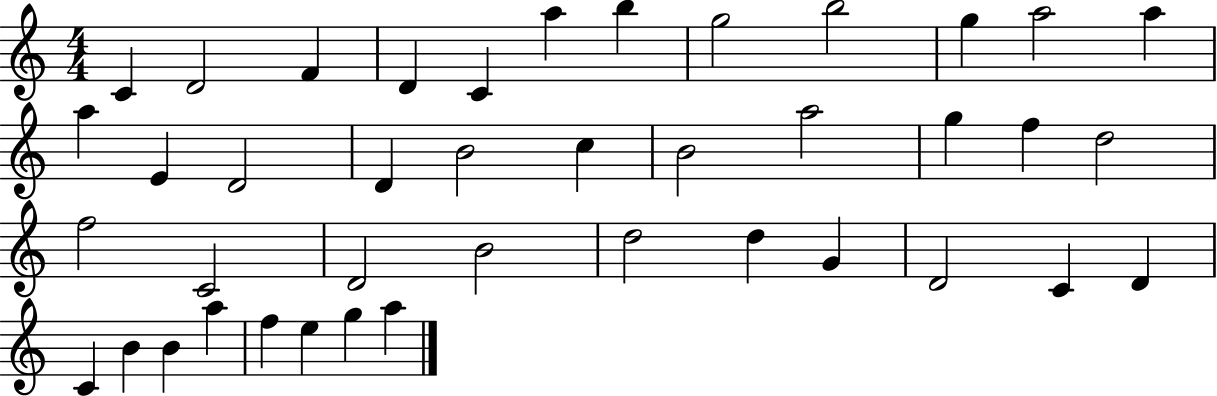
C4/q D4/h F4/q D4/q C4/q A5/q B5/q G5/h B5/h G5/q A5/h A5/q A5/q E4/q D4/h D4/q B4/h C5/q B4/h A5/h G5/q F5/q D5/h F5/h C4/h D4/h B4/h D5/h D5/q G4/q D4/h C4/q D4/q C4/q B4/q B4/q A5/q F5/q E5/q G5/q A5/q